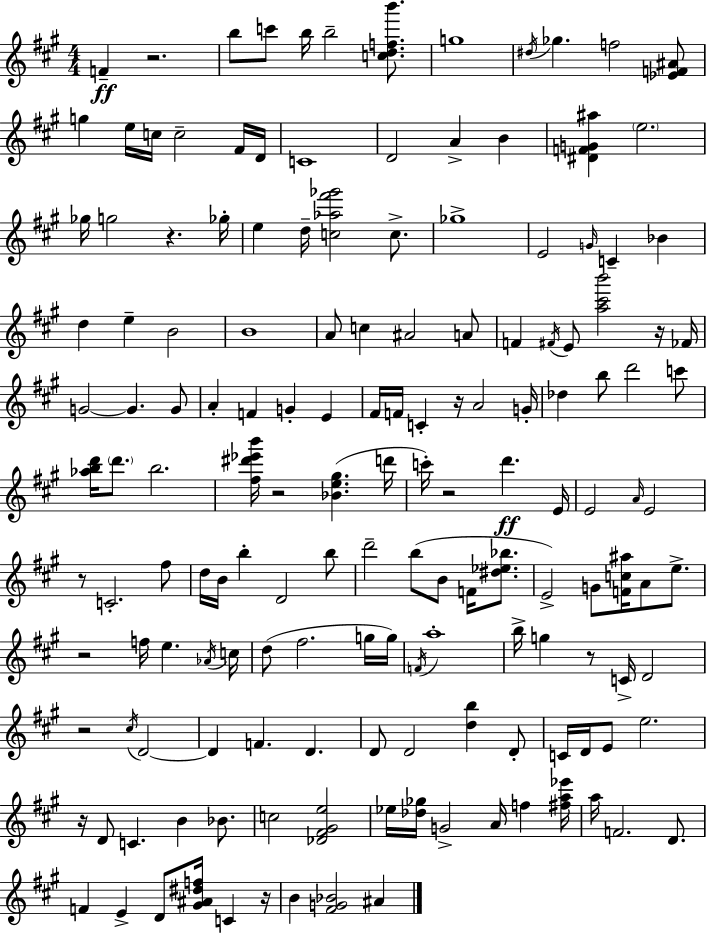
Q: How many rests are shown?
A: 12